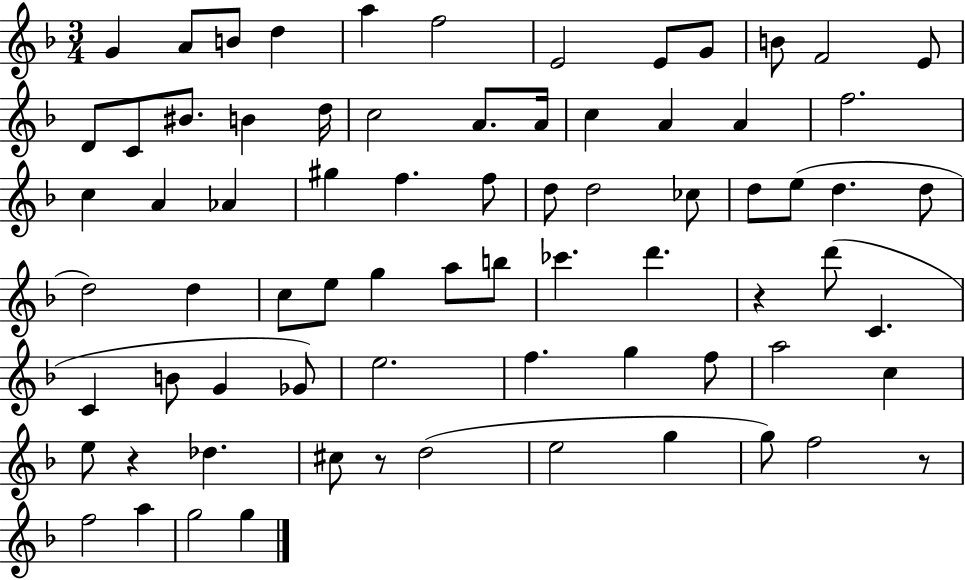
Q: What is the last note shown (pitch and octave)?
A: G5